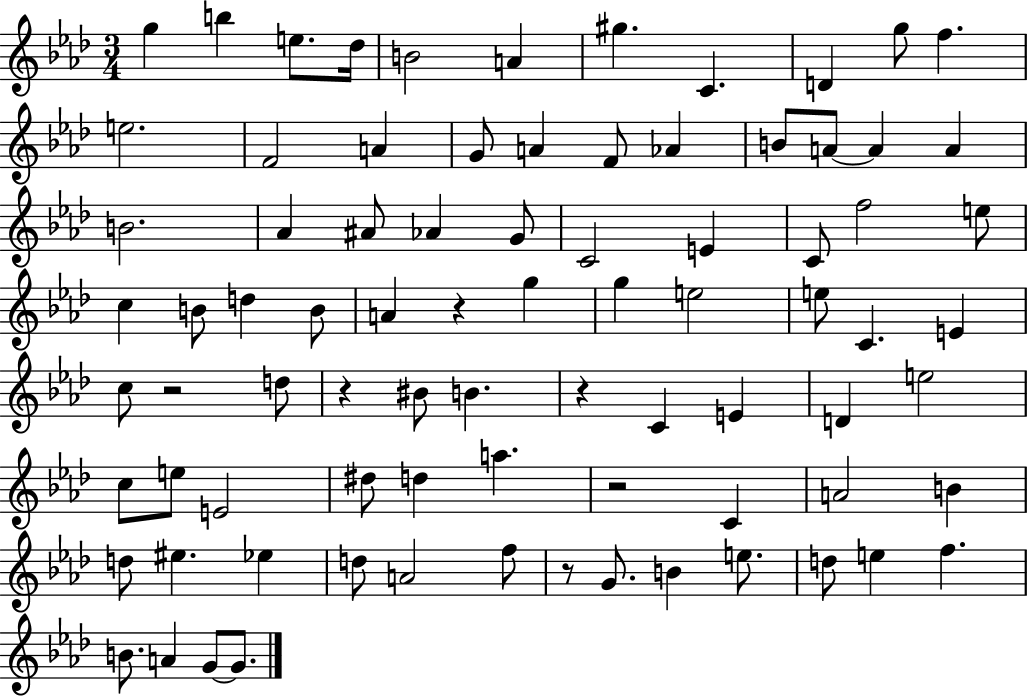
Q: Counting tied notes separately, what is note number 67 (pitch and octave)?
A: G4